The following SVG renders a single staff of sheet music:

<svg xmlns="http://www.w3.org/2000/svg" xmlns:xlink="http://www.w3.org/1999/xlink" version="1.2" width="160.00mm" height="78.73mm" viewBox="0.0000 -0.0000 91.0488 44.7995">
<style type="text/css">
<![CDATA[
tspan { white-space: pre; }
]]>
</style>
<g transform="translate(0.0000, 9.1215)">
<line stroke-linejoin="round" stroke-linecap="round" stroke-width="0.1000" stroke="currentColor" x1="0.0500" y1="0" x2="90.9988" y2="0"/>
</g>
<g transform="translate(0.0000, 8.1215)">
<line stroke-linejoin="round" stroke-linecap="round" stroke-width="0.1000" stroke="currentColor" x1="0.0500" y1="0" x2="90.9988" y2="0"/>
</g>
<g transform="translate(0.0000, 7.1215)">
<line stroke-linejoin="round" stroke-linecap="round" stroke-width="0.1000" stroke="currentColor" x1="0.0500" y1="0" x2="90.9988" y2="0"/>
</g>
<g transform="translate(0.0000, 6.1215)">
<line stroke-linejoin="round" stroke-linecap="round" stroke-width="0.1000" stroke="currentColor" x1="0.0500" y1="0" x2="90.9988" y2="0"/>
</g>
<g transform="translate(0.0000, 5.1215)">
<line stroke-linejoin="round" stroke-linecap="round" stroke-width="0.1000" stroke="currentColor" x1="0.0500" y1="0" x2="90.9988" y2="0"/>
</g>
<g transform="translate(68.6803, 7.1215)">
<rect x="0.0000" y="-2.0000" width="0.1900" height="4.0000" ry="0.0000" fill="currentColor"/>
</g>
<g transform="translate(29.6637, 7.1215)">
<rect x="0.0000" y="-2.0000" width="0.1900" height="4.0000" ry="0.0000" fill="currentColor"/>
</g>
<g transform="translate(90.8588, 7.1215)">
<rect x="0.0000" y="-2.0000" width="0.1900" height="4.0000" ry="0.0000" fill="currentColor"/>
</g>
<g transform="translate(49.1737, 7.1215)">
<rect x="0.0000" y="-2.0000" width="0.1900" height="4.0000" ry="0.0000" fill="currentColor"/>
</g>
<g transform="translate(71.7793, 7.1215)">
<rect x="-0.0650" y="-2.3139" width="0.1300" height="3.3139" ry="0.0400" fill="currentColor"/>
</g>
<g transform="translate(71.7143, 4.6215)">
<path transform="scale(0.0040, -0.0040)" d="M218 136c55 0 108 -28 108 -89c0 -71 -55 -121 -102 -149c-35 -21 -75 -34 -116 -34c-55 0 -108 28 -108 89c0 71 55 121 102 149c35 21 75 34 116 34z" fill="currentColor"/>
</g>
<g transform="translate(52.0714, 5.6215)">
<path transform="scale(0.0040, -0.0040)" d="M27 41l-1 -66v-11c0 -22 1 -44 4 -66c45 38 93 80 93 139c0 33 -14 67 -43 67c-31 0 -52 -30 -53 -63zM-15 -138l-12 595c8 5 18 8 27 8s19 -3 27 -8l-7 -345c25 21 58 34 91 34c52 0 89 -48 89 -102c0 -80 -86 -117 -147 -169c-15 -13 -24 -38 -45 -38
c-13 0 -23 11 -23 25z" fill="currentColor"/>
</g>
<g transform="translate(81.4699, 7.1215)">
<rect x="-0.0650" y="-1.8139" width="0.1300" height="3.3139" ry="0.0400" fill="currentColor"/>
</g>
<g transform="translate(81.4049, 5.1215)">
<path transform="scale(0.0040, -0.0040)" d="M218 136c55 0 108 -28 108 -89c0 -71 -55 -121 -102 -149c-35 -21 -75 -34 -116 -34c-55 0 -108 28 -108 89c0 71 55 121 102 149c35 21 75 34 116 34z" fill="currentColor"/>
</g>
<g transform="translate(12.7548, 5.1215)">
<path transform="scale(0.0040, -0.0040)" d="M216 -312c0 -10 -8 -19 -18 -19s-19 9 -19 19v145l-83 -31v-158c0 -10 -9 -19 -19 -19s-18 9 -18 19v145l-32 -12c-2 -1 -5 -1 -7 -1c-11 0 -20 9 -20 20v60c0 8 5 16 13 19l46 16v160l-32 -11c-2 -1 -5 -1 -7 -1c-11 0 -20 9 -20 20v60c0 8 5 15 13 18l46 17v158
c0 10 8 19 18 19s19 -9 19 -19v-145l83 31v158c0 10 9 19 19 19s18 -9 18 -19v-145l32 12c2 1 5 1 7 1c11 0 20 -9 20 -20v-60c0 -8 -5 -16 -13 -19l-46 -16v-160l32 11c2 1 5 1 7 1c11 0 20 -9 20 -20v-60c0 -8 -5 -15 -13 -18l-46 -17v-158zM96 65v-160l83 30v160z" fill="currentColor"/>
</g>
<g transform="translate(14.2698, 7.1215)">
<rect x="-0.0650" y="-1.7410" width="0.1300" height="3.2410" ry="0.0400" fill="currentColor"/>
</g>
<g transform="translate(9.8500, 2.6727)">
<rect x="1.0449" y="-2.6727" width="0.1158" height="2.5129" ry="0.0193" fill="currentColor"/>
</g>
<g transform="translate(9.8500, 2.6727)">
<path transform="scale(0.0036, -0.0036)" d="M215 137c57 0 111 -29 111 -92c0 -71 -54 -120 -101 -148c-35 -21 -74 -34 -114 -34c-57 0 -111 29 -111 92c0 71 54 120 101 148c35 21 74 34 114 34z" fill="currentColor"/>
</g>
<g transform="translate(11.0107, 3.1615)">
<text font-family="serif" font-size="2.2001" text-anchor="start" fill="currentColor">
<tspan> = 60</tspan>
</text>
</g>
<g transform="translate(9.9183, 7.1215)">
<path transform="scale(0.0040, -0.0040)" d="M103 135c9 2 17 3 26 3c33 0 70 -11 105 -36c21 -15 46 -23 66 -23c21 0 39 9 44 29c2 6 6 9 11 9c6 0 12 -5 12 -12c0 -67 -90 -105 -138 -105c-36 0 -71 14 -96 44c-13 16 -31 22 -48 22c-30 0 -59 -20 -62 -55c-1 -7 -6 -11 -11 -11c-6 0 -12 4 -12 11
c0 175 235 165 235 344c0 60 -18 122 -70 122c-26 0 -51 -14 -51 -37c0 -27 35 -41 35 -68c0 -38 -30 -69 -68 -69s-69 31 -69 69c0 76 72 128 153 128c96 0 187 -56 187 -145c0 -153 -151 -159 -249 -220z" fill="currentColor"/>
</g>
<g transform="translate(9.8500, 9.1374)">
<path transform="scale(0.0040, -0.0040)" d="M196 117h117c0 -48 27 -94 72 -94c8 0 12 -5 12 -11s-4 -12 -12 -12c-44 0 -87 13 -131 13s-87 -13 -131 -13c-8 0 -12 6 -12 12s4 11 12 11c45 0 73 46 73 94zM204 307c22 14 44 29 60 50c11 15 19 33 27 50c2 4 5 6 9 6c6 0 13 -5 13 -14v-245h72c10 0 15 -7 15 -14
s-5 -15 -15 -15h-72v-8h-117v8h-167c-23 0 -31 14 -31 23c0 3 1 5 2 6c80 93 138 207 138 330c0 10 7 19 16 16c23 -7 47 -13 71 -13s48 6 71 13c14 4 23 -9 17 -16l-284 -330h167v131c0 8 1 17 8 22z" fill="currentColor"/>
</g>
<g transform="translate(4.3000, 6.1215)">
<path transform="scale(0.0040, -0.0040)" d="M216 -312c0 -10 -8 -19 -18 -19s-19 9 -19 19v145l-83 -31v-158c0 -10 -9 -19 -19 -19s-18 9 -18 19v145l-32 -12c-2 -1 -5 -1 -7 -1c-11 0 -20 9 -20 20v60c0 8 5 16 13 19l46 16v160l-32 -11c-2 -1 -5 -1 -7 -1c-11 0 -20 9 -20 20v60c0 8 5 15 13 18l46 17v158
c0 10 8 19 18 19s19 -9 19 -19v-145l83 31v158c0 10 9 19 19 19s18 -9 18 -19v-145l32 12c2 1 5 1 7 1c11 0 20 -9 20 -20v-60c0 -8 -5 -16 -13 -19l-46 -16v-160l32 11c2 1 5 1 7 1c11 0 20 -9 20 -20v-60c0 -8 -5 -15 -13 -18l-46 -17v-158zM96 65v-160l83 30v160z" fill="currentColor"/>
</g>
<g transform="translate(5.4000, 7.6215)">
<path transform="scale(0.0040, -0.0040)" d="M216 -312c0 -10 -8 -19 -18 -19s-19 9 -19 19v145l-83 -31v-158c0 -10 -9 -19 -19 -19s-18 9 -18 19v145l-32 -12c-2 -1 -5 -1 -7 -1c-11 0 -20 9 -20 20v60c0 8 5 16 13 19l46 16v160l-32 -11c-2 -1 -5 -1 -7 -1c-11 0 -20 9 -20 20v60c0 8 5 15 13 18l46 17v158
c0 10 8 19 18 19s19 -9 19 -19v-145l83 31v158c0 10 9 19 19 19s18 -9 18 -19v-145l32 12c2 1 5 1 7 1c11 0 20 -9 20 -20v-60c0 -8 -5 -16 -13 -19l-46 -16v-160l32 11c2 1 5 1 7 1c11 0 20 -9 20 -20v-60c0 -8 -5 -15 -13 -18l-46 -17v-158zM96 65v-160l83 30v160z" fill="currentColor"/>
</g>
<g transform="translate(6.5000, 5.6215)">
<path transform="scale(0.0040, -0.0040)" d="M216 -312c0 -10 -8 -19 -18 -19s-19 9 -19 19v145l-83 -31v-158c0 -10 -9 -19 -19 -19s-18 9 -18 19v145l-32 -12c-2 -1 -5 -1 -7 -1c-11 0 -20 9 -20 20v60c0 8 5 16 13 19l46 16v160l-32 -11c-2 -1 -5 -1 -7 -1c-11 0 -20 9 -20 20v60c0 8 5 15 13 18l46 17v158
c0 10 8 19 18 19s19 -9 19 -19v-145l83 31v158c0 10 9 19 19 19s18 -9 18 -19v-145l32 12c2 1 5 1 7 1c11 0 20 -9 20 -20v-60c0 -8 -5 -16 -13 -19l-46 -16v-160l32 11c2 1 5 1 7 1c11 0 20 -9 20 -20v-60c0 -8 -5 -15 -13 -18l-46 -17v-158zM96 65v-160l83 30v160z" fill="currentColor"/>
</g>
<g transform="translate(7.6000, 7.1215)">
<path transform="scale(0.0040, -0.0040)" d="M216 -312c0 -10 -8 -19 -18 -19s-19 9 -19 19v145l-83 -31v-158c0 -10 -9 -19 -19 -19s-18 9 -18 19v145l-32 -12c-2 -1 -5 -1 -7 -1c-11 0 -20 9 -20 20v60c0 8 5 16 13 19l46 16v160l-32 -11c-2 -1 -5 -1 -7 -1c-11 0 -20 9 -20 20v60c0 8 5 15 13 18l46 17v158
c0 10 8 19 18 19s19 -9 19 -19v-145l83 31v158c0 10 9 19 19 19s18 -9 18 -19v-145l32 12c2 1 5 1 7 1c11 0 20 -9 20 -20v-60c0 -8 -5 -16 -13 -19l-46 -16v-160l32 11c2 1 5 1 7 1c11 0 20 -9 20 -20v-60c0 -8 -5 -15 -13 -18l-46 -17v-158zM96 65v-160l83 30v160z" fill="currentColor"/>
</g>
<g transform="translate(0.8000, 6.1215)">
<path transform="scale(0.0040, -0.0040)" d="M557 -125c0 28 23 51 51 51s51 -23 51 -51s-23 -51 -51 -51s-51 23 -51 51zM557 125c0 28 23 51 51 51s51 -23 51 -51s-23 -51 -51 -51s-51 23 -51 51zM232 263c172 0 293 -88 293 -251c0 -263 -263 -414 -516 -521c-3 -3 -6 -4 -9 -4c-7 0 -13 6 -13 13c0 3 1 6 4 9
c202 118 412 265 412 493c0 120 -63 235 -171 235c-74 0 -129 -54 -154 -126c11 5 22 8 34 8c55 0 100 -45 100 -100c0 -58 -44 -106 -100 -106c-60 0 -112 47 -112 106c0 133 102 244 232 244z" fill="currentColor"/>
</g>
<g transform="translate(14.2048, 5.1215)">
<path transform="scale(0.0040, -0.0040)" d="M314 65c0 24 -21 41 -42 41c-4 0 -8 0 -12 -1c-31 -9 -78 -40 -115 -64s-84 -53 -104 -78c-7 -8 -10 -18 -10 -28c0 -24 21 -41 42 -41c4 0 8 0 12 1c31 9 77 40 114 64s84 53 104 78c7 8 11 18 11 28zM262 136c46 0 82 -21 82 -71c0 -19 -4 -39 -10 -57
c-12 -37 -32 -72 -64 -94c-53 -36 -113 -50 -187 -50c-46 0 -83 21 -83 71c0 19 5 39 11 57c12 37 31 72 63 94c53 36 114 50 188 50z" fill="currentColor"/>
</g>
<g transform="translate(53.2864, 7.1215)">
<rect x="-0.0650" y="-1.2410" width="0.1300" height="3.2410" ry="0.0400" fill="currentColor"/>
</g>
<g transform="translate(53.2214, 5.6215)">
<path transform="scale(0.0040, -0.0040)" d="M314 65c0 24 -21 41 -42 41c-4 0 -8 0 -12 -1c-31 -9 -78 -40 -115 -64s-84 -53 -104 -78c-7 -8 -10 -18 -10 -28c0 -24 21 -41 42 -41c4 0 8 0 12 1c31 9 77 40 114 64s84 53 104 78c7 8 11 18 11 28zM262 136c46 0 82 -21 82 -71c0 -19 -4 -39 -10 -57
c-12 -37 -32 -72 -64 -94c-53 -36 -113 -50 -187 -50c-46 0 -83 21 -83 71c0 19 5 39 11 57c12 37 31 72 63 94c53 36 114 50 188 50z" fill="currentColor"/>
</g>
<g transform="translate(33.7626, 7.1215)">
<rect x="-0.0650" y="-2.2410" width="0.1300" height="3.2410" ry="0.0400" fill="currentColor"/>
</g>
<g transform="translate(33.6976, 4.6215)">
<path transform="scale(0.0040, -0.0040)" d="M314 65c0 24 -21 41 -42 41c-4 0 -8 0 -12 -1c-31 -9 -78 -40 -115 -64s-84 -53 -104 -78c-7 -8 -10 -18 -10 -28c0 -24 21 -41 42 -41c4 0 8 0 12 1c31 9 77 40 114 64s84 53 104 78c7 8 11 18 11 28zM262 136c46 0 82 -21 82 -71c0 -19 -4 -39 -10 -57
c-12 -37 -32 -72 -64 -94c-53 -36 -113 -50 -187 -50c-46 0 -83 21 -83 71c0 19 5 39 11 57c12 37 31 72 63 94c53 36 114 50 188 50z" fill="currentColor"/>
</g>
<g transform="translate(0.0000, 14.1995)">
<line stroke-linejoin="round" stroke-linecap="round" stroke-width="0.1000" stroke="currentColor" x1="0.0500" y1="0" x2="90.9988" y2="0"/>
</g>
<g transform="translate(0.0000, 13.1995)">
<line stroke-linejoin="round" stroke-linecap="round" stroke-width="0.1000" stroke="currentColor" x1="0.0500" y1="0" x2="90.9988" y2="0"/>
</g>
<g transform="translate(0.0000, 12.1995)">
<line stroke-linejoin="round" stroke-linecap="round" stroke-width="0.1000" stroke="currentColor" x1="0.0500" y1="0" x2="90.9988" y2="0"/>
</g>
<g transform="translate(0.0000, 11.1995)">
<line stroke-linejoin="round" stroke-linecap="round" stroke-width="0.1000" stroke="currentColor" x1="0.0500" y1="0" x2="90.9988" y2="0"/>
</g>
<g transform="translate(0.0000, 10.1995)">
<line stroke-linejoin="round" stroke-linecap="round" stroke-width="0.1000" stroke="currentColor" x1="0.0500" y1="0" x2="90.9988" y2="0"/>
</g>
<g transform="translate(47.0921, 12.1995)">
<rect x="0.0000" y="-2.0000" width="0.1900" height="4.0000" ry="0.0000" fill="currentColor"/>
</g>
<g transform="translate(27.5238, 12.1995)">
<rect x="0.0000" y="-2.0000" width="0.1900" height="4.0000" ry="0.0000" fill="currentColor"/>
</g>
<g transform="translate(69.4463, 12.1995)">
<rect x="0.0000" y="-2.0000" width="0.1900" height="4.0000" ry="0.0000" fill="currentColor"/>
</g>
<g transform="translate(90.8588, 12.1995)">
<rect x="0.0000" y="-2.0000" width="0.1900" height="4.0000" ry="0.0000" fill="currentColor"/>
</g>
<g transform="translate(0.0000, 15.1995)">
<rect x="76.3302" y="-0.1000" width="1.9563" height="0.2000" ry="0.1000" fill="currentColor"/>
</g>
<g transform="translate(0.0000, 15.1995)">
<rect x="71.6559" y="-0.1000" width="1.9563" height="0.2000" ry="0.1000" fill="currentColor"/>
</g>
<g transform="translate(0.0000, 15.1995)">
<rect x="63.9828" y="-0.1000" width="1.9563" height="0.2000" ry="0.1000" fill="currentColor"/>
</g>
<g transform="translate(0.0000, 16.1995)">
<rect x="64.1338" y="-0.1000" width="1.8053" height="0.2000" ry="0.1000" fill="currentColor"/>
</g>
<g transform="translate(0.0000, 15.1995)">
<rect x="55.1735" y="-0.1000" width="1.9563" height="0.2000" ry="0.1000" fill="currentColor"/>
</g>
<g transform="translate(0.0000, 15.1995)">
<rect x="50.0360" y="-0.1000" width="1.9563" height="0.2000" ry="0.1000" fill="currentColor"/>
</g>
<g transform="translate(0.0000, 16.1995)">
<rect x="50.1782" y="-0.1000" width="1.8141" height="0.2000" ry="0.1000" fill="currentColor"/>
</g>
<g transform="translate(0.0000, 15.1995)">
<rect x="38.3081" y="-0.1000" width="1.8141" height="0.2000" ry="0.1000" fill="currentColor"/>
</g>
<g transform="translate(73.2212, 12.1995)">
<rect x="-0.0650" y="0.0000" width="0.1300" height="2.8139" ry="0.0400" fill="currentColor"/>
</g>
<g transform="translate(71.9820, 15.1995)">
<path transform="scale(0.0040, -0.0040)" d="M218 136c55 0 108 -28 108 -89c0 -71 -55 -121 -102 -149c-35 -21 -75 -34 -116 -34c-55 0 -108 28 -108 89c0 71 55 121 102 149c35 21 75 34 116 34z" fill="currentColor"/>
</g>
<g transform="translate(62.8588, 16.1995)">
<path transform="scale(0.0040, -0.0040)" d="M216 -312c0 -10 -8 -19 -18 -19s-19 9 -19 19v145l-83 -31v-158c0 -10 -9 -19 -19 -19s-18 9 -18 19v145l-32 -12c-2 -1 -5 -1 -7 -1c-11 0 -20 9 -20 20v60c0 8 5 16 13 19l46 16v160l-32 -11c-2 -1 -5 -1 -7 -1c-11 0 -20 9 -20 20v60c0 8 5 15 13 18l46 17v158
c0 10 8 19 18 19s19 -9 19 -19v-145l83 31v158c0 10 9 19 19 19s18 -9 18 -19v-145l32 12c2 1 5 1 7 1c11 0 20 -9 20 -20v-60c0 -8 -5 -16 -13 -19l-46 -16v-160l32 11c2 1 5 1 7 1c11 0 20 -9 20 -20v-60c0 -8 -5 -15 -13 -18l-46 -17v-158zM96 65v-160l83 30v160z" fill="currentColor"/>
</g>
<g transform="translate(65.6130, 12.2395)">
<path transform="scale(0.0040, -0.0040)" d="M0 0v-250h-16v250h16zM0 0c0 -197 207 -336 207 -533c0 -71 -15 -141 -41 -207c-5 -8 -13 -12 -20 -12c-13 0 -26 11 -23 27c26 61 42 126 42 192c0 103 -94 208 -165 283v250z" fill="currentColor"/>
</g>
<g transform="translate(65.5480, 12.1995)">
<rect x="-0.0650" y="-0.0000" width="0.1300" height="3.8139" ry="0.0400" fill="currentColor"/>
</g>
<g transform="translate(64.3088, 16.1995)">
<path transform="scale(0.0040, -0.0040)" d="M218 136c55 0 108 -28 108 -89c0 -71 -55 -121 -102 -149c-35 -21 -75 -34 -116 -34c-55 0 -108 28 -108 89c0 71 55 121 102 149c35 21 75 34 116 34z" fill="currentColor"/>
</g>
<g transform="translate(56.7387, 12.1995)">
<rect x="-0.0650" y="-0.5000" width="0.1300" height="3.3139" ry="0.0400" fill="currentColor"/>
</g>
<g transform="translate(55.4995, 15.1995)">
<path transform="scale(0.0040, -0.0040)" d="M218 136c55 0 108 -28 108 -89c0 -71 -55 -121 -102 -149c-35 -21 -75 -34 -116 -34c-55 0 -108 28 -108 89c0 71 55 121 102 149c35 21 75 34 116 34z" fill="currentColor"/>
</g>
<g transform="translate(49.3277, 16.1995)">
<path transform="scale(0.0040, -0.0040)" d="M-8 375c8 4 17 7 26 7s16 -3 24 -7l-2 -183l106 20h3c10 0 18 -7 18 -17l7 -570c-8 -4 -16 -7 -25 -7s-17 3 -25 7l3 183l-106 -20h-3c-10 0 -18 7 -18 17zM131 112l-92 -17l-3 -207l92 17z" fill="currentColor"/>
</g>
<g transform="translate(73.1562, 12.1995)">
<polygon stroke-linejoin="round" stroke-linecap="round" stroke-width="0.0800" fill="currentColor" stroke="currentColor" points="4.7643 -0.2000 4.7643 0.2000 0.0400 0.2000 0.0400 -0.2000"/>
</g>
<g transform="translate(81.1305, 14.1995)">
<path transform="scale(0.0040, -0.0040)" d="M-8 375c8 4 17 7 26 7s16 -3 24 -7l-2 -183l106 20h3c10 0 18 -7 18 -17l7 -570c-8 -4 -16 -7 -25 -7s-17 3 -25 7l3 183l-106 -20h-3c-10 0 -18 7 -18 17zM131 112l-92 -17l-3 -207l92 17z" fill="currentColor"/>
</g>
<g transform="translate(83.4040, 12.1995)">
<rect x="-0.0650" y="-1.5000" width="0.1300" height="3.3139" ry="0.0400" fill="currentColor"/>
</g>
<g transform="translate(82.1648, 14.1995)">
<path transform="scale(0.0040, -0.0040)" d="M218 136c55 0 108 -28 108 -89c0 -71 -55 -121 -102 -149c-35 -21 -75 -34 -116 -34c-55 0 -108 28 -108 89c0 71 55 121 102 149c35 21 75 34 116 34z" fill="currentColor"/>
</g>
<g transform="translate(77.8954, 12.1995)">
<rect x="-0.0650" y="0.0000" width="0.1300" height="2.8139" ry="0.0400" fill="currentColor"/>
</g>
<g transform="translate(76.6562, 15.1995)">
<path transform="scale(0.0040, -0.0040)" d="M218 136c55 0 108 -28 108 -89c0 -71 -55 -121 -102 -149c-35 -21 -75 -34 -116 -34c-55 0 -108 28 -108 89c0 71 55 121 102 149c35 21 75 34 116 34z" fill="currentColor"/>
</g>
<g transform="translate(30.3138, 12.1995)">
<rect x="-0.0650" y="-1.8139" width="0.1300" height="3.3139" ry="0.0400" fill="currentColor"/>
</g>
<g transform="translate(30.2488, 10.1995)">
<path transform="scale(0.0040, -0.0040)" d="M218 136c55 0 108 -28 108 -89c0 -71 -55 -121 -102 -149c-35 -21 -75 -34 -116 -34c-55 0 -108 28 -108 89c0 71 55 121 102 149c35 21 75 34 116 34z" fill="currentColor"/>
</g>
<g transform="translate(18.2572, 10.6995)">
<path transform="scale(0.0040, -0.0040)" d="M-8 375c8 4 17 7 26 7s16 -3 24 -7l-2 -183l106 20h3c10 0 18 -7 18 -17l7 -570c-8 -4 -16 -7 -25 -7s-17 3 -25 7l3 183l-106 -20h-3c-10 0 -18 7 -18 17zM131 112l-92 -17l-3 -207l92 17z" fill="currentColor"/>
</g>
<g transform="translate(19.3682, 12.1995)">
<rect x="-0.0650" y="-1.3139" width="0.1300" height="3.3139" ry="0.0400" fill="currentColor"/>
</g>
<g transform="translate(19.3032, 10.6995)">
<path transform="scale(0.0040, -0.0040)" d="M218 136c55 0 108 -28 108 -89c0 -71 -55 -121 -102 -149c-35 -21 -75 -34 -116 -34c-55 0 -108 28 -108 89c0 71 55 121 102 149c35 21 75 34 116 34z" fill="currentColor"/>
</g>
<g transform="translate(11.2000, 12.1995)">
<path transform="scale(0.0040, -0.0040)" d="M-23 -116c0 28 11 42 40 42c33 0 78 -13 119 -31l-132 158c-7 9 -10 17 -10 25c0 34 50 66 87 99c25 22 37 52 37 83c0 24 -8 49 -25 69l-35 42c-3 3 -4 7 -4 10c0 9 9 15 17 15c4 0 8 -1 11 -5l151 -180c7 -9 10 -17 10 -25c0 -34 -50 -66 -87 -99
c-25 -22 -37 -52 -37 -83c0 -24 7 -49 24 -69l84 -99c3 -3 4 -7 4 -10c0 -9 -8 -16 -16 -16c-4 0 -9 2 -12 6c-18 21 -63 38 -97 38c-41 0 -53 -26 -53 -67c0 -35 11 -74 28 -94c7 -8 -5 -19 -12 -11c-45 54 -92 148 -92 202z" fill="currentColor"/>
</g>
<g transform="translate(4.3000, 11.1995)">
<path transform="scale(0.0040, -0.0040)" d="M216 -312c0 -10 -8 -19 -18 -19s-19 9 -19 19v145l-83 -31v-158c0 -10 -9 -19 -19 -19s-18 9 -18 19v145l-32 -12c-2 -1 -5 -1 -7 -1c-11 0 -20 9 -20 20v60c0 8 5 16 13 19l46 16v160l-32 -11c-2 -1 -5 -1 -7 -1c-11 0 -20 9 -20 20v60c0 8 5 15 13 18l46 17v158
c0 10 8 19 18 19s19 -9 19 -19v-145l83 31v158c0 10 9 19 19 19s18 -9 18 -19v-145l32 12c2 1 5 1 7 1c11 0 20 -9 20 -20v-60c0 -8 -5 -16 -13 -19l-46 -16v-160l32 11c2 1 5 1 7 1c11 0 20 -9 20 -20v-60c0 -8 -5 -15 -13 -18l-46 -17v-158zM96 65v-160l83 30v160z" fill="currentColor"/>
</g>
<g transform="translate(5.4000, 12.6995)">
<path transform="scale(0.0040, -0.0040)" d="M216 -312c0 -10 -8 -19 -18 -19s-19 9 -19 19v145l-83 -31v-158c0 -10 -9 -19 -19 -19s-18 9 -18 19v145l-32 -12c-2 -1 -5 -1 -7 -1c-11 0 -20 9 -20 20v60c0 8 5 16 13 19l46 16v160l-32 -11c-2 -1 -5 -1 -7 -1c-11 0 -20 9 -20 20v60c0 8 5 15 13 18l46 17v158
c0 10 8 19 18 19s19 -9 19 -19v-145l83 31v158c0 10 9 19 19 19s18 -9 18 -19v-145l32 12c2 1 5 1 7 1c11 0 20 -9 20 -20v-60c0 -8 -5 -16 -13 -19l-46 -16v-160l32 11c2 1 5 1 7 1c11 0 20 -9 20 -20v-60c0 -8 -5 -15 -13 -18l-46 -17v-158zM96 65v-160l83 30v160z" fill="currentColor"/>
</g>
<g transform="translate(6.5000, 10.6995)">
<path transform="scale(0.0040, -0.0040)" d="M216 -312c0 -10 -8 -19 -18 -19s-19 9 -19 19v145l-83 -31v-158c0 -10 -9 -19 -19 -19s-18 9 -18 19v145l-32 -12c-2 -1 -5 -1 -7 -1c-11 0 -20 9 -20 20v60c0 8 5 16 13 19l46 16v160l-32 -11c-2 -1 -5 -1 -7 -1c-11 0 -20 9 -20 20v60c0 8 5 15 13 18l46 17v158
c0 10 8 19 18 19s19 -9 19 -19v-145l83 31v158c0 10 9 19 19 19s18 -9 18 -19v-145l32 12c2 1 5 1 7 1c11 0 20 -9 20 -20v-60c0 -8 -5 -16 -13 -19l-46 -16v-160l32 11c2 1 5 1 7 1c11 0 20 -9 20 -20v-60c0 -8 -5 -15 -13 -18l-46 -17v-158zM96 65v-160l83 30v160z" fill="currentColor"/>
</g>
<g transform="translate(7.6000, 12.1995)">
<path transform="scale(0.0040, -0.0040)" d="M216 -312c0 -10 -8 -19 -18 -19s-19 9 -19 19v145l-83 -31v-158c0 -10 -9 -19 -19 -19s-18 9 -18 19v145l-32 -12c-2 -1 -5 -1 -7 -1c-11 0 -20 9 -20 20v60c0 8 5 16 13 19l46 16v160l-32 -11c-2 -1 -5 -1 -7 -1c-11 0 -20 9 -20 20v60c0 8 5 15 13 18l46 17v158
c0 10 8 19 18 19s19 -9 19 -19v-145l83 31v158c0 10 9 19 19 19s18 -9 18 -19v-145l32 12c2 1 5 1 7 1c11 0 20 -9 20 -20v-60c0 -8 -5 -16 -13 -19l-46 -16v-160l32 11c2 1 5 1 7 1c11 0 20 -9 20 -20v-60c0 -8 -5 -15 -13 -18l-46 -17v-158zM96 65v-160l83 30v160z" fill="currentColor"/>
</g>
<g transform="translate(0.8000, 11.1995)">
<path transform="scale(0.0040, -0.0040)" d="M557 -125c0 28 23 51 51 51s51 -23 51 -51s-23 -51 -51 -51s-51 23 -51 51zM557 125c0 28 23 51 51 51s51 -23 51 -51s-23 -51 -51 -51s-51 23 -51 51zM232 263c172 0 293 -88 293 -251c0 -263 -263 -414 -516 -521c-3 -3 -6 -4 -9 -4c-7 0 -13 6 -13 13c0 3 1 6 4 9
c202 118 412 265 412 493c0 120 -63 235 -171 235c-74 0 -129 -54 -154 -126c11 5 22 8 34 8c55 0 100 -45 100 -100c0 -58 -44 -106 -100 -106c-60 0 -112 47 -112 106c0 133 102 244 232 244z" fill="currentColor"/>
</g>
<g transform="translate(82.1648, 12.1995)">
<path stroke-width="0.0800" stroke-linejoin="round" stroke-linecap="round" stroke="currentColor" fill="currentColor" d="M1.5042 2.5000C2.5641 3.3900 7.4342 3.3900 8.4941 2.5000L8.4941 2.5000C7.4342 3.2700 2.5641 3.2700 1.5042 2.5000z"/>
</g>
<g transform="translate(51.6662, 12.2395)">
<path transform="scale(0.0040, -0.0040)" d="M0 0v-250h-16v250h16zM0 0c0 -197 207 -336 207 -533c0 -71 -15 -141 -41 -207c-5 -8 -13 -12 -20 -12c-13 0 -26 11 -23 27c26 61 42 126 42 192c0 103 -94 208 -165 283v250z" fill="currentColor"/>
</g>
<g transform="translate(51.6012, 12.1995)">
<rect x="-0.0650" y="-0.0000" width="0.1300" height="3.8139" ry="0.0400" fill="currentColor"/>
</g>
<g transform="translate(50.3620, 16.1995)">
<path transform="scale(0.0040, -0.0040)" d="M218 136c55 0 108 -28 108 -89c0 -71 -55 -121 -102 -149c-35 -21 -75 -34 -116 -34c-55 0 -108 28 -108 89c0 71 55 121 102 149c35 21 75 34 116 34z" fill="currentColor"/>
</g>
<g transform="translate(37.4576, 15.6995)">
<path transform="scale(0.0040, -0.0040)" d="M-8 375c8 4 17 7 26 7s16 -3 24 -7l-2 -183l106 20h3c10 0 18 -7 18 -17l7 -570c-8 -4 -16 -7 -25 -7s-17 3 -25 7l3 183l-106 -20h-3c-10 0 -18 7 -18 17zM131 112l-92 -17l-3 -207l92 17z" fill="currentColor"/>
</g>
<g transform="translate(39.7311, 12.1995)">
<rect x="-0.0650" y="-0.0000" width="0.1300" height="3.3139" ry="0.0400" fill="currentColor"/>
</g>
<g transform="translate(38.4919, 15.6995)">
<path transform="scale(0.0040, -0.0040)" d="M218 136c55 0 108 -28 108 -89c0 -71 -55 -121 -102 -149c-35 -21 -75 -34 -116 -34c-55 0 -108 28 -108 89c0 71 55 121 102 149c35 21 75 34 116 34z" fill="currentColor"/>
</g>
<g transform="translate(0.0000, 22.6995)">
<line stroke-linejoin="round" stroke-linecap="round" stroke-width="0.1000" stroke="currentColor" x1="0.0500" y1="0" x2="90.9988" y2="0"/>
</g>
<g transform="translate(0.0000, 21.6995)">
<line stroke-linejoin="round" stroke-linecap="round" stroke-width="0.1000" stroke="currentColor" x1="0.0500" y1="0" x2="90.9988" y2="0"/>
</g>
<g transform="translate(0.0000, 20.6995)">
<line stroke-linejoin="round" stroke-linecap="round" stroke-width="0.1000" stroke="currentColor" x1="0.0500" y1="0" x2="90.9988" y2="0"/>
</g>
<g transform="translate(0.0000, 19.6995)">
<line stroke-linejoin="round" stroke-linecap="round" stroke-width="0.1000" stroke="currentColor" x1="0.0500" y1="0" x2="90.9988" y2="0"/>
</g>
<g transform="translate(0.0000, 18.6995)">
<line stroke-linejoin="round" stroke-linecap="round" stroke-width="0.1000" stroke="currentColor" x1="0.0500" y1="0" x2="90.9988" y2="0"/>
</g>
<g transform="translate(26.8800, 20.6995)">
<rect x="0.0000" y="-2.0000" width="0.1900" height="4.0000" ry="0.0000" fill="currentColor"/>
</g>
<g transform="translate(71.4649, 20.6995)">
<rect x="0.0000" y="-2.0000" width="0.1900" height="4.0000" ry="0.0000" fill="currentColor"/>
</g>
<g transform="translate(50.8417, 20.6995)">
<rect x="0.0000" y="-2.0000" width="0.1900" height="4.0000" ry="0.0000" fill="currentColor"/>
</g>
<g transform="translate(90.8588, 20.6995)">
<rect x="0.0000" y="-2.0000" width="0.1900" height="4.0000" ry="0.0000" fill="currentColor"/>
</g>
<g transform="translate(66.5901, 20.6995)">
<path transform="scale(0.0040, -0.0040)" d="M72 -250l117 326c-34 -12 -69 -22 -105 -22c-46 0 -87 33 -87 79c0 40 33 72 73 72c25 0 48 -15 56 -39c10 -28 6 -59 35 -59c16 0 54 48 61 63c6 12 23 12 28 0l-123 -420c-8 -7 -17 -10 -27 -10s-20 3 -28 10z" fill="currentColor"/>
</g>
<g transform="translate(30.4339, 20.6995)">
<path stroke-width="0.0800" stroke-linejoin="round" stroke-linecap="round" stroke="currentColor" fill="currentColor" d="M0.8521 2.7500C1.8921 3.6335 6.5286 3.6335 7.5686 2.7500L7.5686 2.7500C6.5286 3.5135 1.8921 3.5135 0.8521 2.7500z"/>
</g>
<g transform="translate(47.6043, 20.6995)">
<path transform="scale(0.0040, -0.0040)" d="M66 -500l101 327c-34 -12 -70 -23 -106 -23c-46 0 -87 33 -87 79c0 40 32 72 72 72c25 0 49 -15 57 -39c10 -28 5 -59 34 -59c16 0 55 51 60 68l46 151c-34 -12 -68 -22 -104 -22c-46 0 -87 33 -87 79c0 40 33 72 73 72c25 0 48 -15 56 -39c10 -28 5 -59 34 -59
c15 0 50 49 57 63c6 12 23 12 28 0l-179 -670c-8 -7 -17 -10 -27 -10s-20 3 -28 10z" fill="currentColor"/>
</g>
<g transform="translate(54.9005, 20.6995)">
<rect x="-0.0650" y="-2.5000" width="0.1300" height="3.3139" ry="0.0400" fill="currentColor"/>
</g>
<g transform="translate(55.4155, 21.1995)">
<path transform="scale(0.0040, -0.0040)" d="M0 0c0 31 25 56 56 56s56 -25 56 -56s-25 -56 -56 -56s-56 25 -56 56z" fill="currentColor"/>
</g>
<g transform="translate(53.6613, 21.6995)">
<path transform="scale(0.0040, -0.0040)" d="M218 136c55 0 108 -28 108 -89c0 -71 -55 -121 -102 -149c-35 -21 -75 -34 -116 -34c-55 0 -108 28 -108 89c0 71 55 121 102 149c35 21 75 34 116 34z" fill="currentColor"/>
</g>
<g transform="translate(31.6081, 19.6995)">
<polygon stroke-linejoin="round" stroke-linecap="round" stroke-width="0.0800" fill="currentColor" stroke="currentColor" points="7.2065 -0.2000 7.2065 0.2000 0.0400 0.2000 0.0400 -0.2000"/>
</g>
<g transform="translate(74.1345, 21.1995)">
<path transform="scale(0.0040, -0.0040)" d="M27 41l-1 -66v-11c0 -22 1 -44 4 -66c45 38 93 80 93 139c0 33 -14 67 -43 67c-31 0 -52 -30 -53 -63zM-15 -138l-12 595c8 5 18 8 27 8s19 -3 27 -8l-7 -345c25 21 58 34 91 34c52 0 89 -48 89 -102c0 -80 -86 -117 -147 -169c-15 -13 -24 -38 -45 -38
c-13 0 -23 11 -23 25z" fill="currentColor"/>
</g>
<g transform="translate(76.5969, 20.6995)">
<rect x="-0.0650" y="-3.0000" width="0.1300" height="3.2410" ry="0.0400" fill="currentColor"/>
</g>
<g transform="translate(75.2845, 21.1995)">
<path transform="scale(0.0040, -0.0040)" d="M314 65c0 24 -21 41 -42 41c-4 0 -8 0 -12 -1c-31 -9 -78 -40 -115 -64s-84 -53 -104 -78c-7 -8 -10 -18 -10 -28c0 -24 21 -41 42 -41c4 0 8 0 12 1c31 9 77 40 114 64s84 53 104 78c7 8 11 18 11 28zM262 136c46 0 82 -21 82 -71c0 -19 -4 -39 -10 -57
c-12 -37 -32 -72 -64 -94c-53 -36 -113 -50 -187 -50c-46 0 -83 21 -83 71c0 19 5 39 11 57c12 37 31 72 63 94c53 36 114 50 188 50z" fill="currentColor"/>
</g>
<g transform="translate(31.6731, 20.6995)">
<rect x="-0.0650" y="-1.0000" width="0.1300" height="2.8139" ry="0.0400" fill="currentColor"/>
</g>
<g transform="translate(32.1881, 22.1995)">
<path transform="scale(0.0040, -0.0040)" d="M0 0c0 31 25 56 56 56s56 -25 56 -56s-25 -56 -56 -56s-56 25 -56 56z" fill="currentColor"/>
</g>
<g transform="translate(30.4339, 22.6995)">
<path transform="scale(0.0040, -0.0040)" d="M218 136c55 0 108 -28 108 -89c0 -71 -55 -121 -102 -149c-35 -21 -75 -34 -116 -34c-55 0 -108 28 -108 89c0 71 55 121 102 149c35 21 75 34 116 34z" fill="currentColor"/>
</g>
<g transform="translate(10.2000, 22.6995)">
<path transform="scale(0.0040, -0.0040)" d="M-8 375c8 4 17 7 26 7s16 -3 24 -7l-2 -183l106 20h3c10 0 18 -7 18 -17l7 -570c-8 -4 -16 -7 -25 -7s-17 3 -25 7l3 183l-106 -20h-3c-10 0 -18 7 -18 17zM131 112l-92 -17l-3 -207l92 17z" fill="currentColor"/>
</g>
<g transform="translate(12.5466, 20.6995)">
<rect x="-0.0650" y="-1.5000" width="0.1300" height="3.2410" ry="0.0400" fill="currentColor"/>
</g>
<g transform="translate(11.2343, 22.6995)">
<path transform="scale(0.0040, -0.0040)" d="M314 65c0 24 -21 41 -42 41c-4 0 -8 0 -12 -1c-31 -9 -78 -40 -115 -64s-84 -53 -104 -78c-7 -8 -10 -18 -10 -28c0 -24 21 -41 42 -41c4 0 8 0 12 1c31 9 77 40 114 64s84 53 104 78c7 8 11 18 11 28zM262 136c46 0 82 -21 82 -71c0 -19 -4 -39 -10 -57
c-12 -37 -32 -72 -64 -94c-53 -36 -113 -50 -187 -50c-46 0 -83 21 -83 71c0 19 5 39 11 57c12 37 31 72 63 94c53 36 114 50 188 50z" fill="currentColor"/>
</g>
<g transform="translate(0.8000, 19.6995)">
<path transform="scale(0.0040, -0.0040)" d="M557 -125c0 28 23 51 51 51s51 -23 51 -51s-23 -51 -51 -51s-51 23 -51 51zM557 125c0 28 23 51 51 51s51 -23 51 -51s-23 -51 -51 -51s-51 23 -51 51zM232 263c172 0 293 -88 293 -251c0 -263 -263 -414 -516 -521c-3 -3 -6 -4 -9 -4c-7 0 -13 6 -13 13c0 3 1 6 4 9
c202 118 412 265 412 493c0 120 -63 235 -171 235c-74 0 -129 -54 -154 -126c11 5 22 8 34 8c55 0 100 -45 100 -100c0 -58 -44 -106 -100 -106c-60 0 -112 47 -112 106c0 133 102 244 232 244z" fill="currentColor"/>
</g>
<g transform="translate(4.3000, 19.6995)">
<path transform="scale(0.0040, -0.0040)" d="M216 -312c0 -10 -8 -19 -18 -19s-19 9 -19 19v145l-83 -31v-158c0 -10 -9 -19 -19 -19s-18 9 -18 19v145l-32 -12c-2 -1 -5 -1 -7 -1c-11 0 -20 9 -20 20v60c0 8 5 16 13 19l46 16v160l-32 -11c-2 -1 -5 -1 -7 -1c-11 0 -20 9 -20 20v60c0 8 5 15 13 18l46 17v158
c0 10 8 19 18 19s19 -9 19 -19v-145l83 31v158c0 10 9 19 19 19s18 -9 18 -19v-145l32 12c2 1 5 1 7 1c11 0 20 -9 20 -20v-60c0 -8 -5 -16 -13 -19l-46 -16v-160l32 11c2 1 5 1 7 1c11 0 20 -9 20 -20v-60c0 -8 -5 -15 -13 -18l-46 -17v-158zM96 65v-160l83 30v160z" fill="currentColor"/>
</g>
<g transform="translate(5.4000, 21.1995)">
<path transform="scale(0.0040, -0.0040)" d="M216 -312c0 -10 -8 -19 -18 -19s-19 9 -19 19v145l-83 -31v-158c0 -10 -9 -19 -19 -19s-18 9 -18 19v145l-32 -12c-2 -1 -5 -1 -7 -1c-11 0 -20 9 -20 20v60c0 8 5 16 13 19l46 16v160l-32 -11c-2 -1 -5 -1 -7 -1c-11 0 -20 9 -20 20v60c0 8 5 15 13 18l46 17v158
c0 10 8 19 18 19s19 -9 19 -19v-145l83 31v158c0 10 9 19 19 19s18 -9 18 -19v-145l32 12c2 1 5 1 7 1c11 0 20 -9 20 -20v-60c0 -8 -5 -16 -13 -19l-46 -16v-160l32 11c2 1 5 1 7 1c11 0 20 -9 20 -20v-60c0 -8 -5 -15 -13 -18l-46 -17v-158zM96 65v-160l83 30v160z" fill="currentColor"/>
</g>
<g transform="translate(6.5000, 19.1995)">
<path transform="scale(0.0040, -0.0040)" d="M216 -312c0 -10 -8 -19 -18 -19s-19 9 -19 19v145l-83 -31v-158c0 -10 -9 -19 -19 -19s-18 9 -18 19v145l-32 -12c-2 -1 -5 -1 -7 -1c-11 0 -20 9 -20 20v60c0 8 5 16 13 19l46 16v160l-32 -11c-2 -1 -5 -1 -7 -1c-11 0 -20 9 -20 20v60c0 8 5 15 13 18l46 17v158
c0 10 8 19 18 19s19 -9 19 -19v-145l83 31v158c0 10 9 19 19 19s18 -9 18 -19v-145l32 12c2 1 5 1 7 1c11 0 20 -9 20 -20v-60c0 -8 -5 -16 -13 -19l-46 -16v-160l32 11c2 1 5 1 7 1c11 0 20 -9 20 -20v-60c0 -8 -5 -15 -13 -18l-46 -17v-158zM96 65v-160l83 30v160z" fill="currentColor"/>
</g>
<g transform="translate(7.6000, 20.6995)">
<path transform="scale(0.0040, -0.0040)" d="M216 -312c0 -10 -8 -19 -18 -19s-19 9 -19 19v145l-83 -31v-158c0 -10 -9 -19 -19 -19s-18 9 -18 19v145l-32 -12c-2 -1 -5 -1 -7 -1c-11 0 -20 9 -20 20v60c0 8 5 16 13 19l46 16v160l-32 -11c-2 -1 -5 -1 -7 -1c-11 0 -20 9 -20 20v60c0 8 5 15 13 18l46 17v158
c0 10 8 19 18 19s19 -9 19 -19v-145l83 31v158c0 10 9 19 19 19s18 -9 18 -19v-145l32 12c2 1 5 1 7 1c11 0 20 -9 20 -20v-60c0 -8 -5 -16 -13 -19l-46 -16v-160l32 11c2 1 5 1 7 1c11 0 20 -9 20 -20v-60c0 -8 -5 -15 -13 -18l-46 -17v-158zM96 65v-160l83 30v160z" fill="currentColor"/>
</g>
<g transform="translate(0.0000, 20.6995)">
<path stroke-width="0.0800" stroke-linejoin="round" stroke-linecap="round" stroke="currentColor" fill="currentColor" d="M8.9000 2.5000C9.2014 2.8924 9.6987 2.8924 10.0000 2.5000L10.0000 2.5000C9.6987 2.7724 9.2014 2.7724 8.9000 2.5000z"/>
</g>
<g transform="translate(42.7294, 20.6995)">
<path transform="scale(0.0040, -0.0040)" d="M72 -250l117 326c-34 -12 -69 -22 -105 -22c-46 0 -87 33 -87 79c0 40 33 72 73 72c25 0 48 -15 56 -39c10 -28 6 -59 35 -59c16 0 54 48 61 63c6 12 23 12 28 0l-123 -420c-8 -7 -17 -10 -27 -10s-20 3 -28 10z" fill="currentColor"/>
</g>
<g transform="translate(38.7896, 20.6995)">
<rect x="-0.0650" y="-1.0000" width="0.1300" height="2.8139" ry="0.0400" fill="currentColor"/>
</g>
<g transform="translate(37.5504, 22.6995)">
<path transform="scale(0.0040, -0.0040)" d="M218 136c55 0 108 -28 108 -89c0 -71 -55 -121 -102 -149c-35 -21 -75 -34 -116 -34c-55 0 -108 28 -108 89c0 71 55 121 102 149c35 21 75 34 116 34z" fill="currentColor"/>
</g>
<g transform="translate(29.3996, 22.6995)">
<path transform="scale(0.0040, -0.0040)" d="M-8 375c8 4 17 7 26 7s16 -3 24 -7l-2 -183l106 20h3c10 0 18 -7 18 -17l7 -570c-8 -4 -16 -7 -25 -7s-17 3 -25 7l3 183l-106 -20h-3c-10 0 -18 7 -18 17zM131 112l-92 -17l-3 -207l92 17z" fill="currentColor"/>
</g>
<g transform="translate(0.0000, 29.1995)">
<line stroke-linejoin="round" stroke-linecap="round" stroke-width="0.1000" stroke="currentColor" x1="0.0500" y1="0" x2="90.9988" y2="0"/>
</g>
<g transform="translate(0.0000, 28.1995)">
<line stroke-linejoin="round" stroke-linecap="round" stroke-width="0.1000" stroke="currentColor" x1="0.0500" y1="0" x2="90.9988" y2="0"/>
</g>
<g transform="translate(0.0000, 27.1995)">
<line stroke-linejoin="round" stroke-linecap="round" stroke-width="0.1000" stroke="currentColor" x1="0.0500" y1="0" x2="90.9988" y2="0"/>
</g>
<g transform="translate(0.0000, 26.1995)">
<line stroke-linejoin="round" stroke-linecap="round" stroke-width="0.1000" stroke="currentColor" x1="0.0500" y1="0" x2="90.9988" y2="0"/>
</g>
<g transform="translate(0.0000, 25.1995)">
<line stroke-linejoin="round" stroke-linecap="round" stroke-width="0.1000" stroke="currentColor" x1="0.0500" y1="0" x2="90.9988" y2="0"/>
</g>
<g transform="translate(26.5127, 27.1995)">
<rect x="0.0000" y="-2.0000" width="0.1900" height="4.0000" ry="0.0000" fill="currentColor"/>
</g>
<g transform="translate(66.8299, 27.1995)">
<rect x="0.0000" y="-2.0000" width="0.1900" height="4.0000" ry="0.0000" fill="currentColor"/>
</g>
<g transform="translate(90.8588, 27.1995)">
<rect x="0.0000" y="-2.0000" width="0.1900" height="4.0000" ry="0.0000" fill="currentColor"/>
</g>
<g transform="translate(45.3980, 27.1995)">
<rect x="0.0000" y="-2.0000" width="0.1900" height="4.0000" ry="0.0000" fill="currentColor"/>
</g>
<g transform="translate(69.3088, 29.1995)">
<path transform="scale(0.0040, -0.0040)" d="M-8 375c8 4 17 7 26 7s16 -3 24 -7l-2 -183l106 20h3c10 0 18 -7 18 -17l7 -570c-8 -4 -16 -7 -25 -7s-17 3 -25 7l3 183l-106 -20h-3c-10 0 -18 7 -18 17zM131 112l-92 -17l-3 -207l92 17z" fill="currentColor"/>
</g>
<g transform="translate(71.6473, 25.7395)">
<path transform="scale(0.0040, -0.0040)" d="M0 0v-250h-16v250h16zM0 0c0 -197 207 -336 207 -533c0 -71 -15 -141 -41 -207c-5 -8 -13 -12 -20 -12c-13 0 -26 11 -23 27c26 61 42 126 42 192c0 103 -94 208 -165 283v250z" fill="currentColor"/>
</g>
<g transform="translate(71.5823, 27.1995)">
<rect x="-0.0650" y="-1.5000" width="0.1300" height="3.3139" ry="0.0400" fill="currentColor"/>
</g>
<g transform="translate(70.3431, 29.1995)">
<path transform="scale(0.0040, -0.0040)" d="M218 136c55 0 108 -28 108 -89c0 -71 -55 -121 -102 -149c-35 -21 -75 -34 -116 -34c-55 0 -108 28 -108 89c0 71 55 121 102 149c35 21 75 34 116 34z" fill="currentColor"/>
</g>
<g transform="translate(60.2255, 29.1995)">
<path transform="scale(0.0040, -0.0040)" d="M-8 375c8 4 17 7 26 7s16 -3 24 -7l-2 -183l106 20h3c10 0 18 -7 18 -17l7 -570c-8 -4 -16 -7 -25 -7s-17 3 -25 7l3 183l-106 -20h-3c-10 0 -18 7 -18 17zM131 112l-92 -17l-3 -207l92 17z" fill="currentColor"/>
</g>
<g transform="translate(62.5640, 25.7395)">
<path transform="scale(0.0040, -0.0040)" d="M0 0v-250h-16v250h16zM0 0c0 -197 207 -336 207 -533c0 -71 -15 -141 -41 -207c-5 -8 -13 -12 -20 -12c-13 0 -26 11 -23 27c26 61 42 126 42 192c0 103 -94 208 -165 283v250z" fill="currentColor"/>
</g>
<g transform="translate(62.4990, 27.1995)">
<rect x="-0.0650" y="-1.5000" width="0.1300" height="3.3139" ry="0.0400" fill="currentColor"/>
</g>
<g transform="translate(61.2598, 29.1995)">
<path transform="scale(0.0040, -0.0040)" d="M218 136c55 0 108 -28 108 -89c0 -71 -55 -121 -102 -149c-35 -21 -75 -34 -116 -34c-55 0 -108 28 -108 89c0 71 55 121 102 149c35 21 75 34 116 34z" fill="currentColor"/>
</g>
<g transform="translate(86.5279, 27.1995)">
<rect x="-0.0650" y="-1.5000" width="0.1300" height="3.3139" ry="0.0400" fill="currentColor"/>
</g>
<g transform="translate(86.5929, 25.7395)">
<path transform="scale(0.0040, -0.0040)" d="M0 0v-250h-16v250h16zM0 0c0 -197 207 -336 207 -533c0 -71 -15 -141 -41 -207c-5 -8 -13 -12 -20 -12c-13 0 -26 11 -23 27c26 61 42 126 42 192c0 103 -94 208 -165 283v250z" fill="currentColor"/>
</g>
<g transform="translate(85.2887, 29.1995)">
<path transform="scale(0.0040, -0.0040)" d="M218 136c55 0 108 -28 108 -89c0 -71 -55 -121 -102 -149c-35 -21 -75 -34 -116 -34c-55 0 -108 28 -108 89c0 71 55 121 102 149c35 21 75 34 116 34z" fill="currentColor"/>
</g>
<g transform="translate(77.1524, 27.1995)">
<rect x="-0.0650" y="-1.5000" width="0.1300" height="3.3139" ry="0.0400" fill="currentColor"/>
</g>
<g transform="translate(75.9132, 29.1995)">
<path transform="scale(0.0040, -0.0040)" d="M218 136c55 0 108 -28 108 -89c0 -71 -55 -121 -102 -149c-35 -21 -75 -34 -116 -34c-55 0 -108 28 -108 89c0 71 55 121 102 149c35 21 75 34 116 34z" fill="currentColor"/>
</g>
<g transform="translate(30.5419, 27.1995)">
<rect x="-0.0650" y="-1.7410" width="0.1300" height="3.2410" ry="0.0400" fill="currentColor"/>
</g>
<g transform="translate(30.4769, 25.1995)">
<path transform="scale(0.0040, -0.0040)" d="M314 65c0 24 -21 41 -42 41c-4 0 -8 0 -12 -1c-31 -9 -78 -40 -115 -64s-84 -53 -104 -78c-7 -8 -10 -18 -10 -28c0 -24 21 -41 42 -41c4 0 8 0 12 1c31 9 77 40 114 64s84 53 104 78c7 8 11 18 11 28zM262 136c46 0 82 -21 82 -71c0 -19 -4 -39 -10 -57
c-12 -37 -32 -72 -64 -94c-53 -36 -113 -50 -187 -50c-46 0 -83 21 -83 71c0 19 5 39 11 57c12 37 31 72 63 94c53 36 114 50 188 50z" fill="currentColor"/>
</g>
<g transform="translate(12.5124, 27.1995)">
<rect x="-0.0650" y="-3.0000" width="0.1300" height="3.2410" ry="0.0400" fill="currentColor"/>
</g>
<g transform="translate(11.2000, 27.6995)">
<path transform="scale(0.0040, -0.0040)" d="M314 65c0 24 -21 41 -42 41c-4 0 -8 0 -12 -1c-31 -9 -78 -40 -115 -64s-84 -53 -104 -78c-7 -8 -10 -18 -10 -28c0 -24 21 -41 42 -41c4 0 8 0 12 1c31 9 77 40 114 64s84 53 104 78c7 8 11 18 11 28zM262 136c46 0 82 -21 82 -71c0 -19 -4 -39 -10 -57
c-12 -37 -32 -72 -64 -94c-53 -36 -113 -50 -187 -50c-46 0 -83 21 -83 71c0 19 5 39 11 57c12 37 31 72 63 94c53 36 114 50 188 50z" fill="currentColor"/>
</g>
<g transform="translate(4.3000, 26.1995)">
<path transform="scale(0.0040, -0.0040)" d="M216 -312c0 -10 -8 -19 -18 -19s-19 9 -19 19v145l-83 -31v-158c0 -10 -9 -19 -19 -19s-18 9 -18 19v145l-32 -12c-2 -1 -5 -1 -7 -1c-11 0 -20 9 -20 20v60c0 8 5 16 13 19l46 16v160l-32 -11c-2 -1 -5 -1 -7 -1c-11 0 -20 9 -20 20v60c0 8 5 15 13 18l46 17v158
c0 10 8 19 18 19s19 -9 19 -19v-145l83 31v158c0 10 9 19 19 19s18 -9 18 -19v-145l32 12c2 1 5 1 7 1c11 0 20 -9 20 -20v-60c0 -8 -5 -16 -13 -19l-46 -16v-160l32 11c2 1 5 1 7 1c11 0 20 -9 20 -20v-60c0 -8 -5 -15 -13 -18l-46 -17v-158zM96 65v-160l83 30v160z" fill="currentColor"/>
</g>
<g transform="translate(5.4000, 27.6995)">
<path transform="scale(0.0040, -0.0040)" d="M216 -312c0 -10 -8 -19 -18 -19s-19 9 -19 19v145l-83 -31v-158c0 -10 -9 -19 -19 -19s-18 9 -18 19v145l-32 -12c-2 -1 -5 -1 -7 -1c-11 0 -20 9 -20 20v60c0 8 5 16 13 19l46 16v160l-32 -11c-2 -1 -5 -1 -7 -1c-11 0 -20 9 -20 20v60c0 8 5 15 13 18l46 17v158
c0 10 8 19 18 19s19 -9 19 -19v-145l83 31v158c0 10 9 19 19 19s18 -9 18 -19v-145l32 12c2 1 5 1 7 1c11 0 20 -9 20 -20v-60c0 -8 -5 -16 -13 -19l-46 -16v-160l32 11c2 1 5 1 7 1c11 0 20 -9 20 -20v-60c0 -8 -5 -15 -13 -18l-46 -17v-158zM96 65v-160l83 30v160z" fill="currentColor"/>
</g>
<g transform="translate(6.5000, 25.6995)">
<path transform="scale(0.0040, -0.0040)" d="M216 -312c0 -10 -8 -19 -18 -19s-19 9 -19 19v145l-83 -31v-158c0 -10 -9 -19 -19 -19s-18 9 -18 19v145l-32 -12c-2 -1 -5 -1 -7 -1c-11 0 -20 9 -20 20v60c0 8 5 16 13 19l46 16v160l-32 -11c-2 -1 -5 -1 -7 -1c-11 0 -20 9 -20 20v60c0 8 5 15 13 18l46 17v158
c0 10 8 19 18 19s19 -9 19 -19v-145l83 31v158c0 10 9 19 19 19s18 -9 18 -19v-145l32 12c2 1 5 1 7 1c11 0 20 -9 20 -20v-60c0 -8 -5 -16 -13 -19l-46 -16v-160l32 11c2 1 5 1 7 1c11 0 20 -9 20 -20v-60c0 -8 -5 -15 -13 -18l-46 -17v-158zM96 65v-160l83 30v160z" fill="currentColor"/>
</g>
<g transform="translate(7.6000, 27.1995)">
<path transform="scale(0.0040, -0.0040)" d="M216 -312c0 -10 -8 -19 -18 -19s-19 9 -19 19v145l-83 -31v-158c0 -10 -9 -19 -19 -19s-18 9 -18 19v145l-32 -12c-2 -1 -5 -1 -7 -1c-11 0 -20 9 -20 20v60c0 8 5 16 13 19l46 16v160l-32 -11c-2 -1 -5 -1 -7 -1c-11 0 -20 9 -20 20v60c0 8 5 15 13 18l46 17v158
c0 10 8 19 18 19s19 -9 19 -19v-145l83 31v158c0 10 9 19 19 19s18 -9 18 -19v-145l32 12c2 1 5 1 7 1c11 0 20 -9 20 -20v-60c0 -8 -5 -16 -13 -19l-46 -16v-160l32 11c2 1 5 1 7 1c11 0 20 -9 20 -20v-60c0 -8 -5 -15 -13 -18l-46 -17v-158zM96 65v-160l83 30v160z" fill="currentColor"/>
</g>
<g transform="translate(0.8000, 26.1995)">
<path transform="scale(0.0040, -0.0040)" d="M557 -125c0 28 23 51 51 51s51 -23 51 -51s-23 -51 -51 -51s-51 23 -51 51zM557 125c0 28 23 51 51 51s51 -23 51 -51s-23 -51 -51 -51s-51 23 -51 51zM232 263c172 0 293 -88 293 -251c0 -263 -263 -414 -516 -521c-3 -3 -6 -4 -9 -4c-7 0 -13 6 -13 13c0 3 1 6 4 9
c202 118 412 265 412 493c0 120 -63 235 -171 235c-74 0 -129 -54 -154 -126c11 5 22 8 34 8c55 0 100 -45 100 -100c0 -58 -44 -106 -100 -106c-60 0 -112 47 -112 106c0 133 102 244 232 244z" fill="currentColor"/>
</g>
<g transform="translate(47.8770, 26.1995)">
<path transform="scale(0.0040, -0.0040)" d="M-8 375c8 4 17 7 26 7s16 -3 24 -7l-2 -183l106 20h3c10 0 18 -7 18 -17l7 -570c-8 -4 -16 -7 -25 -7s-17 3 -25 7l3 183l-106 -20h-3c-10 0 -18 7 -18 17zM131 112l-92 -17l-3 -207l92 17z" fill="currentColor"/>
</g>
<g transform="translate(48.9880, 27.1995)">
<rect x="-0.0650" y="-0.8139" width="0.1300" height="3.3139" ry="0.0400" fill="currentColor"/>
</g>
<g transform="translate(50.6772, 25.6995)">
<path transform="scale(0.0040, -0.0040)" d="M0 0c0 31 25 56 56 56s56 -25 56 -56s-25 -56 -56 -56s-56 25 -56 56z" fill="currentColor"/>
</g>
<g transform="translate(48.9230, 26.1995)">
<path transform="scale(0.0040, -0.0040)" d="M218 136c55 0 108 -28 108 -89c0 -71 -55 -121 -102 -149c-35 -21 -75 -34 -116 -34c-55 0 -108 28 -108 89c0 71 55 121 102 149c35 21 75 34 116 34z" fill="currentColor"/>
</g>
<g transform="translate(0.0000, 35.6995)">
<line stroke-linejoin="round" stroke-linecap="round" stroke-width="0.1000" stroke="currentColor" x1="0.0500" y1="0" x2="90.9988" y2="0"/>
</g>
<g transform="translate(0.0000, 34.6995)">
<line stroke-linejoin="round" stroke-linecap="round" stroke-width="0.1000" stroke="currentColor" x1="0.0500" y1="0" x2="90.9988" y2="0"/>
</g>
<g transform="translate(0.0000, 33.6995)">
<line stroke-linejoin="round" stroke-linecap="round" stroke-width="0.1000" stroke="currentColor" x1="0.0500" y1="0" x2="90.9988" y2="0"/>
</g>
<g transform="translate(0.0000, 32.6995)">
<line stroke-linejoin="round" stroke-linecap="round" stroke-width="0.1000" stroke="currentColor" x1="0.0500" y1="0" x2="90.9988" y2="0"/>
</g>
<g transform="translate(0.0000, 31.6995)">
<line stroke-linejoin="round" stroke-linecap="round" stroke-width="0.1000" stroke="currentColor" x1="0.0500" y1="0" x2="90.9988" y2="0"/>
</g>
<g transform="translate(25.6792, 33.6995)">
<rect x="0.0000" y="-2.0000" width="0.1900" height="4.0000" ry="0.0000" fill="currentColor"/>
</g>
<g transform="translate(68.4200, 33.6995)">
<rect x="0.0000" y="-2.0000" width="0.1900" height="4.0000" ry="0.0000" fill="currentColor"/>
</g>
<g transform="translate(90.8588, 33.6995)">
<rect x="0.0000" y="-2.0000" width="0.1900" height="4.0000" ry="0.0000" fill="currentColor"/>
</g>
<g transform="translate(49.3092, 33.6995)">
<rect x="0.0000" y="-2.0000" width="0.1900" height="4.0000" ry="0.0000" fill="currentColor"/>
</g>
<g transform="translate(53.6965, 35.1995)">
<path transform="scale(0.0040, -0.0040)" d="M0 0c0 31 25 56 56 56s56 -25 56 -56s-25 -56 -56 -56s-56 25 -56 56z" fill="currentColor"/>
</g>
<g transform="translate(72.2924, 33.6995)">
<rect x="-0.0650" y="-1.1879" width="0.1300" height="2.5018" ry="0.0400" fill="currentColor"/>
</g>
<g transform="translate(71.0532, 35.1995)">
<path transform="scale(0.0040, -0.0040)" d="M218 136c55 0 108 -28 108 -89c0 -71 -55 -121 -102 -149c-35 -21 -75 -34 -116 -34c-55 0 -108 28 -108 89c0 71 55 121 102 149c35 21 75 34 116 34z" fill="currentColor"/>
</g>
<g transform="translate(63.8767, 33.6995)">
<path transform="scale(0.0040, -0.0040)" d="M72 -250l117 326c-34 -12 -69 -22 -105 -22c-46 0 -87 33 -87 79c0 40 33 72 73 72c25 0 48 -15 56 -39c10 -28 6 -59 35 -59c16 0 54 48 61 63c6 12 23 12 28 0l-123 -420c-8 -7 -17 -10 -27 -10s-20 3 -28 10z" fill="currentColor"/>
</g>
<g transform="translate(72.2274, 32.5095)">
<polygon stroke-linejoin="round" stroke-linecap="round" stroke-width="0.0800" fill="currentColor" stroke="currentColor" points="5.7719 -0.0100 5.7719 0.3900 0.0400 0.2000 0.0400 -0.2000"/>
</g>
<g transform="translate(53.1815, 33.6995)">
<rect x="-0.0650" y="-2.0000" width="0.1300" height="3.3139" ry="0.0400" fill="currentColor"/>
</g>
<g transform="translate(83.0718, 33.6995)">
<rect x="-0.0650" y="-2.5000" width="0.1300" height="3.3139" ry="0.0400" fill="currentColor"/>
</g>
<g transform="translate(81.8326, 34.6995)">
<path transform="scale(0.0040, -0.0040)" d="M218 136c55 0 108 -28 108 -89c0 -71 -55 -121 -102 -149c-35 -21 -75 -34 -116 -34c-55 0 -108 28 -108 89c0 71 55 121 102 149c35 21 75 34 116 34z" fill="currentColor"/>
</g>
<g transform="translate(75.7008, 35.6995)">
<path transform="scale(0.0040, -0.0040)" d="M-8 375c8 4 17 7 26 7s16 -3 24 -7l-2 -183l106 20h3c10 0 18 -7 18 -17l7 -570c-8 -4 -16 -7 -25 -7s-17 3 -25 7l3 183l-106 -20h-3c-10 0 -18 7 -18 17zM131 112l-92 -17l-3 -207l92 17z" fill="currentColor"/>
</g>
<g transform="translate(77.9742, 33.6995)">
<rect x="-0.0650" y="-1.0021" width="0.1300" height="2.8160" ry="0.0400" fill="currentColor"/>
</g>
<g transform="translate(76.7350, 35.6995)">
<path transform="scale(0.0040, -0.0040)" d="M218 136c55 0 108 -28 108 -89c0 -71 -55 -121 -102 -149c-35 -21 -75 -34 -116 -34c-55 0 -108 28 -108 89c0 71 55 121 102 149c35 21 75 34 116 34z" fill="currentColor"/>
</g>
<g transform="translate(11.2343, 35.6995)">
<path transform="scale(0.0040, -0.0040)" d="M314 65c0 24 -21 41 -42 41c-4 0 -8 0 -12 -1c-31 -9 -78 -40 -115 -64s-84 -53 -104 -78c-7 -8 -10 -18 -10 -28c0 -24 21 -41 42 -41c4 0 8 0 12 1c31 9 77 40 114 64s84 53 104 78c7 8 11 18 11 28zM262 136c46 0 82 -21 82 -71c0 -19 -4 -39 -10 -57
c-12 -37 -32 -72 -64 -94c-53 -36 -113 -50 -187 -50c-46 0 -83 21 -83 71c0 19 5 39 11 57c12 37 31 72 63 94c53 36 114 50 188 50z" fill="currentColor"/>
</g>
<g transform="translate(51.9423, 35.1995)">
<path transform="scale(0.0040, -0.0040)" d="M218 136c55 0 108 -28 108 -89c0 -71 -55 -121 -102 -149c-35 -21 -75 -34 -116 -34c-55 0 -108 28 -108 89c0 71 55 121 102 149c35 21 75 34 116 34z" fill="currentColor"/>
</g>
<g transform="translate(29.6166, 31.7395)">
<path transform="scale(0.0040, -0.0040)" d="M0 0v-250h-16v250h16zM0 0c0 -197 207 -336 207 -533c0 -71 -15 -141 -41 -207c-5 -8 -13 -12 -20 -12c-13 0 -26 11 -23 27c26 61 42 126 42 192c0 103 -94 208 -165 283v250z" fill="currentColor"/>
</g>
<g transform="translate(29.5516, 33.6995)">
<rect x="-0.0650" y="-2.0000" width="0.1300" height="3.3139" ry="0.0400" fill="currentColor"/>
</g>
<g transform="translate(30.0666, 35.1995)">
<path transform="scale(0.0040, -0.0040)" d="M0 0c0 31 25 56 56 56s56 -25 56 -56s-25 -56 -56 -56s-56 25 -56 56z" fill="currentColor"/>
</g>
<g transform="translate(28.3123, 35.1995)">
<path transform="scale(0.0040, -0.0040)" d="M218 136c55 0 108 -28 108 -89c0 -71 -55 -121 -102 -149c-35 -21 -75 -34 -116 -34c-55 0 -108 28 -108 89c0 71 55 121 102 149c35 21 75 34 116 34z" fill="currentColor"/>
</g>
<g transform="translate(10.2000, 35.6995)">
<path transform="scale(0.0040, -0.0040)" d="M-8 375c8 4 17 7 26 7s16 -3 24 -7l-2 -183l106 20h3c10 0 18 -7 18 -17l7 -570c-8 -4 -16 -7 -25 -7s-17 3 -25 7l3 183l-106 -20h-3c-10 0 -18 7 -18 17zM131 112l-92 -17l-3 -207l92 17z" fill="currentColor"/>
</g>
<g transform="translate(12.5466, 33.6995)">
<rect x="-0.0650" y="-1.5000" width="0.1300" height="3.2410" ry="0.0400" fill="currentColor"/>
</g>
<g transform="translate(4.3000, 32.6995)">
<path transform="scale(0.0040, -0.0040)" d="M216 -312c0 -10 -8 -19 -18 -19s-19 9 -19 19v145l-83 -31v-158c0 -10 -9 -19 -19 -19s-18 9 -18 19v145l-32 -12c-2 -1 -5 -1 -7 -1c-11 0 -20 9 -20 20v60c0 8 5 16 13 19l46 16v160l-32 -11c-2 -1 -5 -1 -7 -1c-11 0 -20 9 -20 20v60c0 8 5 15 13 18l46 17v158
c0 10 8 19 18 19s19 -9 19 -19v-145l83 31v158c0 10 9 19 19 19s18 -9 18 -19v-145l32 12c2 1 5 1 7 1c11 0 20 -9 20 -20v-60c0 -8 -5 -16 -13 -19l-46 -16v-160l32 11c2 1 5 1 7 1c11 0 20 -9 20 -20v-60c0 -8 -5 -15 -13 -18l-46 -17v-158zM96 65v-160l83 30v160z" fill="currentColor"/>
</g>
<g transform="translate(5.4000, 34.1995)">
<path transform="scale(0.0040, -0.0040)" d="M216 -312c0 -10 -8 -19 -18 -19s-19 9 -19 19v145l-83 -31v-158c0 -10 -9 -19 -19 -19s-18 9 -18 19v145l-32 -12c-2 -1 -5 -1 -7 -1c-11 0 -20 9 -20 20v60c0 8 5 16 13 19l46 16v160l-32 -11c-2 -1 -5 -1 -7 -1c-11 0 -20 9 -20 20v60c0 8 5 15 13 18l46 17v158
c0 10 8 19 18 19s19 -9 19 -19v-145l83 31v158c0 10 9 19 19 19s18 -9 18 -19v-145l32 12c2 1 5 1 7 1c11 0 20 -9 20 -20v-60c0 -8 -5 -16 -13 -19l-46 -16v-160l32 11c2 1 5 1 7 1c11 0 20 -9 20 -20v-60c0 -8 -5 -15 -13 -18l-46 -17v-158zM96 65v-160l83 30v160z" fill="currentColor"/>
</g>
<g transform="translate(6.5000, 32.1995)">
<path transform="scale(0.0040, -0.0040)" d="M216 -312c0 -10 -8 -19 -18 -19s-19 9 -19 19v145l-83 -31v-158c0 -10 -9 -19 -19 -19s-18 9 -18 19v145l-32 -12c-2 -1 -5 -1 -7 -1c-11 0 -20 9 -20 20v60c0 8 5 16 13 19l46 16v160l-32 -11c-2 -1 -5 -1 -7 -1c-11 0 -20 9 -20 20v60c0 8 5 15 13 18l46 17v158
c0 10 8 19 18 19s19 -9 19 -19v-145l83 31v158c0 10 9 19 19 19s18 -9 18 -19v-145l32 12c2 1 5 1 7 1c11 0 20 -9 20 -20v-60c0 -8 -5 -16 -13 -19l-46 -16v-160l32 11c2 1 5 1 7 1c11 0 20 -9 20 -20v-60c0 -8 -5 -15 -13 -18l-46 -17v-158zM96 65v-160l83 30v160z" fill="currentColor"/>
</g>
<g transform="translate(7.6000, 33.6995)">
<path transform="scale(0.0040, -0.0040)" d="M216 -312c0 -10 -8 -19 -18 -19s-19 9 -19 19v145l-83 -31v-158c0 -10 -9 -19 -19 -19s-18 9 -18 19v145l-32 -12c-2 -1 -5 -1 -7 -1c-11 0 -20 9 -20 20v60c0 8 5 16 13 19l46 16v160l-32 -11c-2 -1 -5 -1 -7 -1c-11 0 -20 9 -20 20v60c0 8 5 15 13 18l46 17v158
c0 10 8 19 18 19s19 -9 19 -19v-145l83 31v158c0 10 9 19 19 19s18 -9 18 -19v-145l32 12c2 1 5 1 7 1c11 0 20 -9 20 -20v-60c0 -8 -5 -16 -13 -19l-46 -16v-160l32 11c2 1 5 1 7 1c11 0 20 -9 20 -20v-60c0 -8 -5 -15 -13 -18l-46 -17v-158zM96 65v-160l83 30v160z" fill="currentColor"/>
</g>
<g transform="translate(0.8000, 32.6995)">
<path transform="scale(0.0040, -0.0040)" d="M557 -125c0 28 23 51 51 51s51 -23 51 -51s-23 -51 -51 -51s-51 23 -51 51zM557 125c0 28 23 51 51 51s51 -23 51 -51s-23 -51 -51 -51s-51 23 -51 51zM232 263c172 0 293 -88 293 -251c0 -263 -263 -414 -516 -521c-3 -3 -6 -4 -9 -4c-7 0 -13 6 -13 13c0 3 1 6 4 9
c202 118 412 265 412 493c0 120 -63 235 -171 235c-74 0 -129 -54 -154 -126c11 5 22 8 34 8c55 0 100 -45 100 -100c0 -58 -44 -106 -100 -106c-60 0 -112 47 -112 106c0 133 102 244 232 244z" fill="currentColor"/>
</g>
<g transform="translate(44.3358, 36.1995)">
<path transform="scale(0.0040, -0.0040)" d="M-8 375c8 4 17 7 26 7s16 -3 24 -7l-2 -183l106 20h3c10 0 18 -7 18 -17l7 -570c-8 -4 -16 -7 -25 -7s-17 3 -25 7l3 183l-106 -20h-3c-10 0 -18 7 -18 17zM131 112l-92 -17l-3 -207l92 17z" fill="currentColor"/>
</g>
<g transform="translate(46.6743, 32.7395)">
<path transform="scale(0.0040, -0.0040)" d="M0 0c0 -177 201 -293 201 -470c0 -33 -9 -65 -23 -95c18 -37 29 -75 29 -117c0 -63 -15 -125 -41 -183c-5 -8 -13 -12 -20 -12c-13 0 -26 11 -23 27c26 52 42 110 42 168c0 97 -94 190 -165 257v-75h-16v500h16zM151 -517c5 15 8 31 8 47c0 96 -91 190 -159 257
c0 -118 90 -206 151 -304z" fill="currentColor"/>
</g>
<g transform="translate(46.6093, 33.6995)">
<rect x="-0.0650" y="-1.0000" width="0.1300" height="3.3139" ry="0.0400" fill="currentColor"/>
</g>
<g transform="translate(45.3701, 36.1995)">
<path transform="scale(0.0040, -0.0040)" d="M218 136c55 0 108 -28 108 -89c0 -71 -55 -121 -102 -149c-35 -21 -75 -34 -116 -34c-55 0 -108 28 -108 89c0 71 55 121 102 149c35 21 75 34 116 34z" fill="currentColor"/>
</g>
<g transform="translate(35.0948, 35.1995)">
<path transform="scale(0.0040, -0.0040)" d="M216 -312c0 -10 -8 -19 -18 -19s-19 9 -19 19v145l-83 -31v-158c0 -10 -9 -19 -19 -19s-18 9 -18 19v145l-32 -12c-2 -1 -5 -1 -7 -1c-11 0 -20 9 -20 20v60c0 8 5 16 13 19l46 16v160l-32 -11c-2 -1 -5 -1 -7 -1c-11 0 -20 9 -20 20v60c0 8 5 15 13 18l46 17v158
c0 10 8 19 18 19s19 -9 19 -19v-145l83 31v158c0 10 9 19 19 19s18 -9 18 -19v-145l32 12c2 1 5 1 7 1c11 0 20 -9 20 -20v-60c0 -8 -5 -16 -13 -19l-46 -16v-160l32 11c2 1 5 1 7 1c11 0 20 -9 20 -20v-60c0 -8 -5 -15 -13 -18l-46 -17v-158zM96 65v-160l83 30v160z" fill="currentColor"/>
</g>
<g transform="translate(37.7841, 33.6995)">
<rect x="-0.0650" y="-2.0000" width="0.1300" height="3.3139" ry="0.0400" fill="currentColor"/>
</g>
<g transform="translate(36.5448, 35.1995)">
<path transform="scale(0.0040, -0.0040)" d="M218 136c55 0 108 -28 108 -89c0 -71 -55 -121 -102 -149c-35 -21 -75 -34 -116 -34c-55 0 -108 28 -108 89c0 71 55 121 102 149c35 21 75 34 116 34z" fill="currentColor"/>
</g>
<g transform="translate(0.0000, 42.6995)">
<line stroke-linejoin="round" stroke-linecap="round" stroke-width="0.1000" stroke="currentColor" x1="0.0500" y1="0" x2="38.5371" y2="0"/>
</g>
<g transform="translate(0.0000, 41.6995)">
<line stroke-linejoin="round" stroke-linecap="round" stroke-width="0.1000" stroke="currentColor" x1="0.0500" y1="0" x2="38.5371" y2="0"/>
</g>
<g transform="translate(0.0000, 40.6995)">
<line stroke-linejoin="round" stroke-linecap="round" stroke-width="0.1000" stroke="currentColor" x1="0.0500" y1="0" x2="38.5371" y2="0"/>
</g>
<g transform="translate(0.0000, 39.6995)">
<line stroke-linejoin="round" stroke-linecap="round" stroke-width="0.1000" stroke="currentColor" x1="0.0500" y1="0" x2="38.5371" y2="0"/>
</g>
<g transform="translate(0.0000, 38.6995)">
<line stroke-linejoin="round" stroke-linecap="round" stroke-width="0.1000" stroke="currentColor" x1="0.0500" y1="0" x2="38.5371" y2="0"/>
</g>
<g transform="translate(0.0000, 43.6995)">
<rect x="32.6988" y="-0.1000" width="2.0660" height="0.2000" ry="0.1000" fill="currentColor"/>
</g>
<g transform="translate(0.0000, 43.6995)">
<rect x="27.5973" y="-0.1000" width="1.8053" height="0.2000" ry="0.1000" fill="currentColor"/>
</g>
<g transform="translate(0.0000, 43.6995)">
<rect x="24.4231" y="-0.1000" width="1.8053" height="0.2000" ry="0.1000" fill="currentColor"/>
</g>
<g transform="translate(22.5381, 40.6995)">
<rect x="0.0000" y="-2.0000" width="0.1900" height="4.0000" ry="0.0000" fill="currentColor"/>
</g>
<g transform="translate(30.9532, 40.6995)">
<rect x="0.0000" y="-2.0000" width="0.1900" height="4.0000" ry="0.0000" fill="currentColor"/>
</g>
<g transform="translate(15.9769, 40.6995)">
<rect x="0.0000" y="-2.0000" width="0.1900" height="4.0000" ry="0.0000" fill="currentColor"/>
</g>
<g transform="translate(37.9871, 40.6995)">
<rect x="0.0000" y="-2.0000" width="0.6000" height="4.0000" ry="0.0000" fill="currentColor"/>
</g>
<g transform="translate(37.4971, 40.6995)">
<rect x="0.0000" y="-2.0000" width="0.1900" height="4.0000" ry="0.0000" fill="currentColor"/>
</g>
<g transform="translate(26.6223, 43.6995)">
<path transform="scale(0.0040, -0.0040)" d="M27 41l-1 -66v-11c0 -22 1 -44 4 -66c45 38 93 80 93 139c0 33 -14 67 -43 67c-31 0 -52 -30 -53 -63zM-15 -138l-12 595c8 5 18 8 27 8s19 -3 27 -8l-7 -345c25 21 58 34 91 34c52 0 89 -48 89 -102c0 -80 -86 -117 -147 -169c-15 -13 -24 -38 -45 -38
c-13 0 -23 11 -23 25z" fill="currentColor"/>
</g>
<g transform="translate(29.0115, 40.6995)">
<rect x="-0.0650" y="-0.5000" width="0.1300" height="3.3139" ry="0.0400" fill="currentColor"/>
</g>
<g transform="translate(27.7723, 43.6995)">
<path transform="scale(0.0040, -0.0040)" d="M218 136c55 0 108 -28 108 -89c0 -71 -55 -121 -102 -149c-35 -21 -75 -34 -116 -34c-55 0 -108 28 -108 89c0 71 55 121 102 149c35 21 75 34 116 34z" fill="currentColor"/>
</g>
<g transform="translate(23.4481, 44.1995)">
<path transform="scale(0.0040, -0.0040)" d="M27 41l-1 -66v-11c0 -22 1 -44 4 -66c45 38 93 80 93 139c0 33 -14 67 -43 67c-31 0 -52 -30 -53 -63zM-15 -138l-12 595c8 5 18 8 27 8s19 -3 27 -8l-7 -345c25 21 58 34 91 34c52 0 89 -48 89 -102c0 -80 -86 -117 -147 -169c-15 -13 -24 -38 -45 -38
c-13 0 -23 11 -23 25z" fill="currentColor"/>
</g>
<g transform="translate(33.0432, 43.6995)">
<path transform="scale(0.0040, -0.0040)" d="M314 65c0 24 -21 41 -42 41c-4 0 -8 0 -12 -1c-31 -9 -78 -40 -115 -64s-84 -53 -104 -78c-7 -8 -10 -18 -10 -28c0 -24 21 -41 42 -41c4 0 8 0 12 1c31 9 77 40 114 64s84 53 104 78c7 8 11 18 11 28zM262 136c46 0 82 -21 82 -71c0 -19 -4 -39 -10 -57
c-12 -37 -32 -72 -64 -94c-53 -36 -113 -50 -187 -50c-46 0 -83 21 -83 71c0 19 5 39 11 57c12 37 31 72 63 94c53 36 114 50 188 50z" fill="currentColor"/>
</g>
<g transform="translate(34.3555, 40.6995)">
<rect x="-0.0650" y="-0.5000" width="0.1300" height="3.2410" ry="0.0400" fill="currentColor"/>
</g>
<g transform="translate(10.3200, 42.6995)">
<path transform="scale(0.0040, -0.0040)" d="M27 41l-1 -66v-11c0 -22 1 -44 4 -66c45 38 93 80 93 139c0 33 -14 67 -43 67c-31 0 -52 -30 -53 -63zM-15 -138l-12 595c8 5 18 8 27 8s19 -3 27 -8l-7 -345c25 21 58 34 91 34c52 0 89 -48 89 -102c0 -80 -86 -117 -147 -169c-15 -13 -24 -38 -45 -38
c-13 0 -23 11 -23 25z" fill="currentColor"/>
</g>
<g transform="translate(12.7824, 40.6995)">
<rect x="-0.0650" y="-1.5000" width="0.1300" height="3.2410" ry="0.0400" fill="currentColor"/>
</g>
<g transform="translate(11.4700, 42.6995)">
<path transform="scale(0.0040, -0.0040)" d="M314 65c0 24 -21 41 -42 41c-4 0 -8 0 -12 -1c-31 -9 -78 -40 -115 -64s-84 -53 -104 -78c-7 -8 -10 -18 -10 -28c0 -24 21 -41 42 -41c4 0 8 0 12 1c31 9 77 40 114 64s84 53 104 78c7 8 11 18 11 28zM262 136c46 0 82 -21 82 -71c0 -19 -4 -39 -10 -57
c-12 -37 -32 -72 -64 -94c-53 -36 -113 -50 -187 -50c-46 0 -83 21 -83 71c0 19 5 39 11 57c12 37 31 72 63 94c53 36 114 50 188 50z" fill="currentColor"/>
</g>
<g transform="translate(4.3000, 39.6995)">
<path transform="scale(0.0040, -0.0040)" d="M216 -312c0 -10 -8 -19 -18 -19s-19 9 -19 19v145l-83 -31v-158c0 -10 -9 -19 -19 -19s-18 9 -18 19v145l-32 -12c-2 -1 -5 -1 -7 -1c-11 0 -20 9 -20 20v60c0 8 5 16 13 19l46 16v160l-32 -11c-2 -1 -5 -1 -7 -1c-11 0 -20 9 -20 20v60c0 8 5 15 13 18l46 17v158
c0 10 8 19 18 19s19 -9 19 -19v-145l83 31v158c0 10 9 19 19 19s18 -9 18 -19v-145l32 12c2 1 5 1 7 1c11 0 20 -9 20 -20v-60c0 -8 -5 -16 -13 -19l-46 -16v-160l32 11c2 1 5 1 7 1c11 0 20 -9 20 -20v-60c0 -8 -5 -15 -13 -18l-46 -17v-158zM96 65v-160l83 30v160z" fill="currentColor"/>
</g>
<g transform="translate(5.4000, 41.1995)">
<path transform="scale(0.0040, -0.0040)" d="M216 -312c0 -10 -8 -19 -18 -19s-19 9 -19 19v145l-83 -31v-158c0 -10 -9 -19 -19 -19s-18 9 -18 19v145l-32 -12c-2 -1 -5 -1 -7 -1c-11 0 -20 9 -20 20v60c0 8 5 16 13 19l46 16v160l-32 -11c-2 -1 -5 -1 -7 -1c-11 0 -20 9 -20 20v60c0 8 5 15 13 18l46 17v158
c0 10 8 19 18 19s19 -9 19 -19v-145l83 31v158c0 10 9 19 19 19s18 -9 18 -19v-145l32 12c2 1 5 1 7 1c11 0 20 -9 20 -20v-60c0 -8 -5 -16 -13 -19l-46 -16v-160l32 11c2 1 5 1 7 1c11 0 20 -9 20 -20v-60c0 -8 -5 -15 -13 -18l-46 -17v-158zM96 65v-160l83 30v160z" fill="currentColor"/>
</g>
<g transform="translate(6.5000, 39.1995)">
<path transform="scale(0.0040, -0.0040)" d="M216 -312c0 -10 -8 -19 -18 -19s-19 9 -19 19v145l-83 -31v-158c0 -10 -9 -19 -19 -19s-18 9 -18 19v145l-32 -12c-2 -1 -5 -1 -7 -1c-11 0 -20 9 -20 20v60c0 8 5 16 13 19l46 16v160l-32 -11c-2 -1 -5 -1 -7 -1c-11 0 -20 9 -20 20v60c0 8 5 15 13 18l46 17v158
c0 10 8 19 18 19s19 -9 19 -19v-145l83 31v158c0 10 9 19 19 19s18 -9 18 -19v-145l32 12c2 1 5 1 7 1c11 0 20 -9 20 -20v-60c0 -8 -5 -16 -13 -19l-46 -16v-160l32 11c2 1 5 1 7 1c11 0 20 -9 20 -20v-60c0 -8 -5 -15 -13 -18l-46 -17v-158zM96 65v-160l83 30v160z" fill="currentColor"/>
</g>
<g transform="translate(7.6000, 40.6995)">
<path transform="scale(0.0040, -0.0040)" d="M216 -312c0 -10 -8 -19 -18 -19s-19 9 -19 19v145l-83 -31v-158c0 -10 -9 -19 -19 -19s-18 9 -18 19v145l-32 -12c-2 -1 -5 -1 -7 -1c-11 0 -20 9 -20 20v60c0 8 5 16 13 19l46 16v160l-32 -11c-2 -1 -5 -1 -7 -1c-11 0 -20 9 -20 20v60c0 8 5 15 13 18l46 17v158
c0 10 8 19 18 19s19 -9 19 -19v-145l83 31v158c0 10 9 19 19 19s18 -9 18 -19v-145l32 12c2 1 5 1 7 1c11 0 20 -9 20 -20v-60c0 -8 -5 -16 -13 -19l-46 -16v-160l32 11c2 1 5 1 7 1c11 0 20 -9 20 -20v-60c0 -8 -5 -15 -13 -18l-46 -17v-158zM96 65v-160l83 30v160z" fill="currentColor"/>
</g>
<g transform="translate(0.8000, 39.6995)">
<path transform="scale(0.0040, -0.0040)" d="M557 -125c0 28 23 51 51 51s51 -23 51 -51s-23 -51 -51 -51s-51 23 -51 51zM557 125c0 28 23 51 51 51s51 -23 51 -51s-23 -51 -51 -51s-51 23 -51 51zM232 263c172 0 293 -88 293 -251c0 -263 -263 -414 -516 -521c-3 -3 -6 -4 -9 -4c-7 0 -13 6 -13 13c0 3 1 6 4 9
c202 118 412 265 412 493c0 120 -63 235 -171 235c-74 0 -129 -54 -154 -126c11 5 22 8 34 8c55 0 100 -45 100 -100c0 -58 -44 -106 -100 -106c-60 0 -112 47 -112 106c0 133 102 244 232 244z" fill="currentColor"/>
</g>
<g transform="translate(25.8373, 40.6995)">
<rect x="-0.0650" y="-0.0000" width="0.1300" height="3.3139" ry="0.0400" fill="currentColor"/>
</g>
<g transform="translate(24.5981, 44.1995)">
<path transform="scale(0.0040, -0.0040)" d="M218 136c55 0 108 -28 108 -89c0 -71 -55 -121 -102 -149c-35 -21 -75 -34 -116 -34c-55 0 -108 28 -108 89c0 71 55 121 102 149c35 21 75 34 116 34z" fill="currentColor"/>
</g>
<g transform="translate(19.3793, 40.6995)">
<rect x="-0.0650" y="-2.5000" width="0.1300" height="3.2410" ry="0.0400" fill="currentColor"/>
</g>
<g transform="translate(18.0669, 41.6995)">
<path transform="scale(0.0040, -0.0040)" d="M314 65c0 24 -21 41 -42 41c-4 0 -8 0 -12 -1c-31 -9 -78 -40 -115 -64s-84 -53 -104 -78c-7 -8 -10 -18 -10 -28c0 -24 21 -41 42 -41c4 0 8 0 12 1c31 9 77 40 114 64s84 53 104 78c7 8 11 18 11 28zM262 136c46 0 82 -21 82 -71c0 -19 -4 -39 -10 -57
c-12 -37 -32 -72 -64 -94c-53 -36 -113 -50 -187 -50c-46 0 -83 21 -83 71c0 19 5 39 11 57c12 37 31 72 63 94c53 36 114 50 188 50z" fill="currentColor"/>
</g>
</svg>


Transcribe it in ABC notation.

X:1
T:
M:2/4
L:1/8
Q:1/4=60
K:E clef=bass
^A,4 | B,4 | _G,4 | B,2 A,2 |
z2 =G,2 | A,2 =D,,2 | =C,, E,,2 ^C,, | E,, E,, =G,,2- |
=G,,4 | =G,,3/2- =G,, z z/2 | B,,3 z | _C,4 |
C,4 | A,4 | =F,3 =G,, | =G,, =G,,2 =G,, |
=G,,4 | A,,3/2 ^A,,2 =F,,/2 | A,,3 z | A,, =G,, B,,2 |
_G,,4 | B,,4 | _D,,2 _E,,2 | E,,4 |]